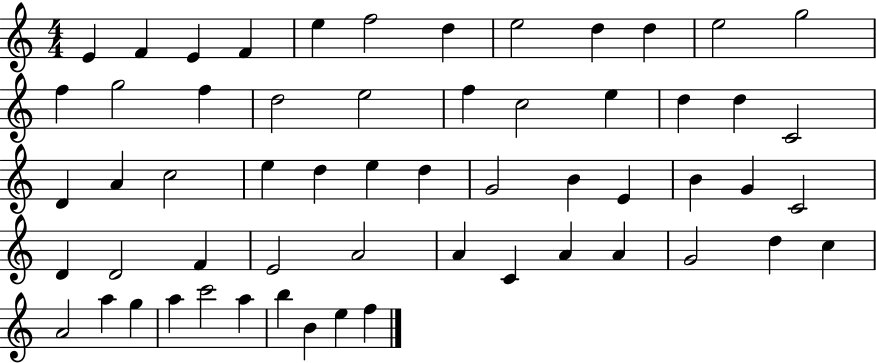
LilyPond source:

{
  \clef treble
  \numericTimeSignature
  \time 4/4
  \key c \major
  e'4 f'4 e'4 f'4 | e''4 f''2 d''4 | e''2 d''4 d''4 | e''2 g''2 | \break f''4 g''2 f''4 | d''2 e''2 | f''4 c''2 e''4 | d''4 d''4 c'2 | \break d'4 a'4 c''2 | e''4 d''4 e''4 d''4 | g'2 b'4 e'4 | b'4 g'4 c'2 | \break d'4 d'2 f'4 | e'2 a'2 | a'4 c'4 a'4 a'4 | g'2 d''4 c''4 | \break a'2 a''4 g''4 | a''4 c'''2 a''4 | b''4 b'4 e''4 f''4 | \bar "|."
}